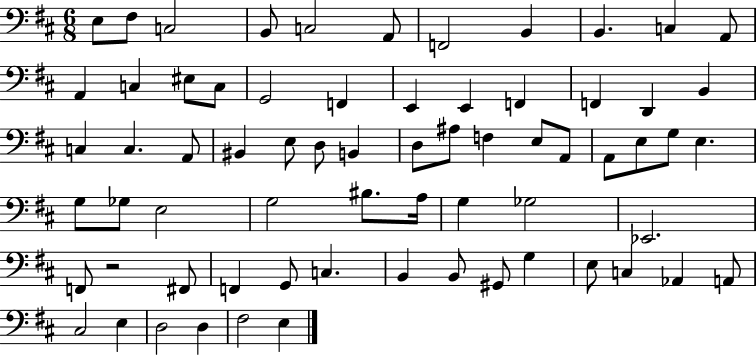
{
  \clef bass
  \numericTimeSignature
  \time 6/8
  \key d \major
  e8 fis8 c2 | b,8 c2 a,8 | f,2 b,4 | b,4. c4 a,8 | \break a,4 c4 eis8 c8 | g,2 f,4 | e,4 e,4 f,4 | f,4 d,4 b,4 | \break c4 c4. a,8 | bis,4 e8 d8 b,4 | d8 ais8 f4 e8 a,8 | a,8 e8 g8 e4. | \break g8 ges8 e2 | g2 bis8. a16 | g4 ges2 | ees,2. | \break f,8 r2 fis,8 | f,4 g,8 c4. | b,4 b,8 gis,8 g4 | e8 c4 aes,4 a,8 | \break cis2 e4 | d2 d4 | fis2 e4 | \bar "|."
}